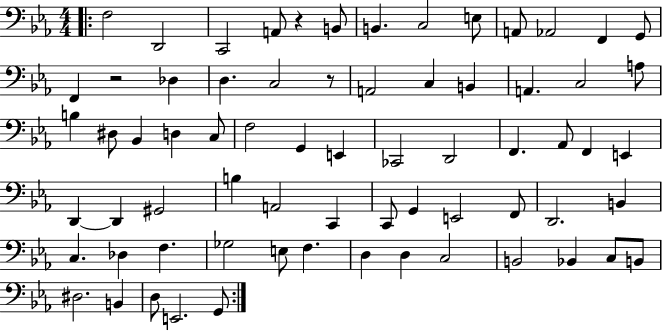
X:1
T:
M:4/4
L:1/8
K:Eb clef=bass
|: F,4 D,,4 | C,,4 =A,, z2 =B,, | =B,,3 C,4 =E, | =A,, _A,,4 F,,2 G,, |
F,,2 z4 _D,2 | D,3 C,4 z | =A,,4 C,2 =B,,2 | =A,,3 C,4 =A, |
=B,2 ^D, _B,,2 =D,2 C, | F,4 G,,2 =E,,2 | _C,,4 D,,4 | F,,3 A,, F,,2 =E,,2 |
D,,2- D,,2 ^G,,4 | =B,2 =A,,4 C,,2 | C,, G,,2 =E,,4 F,, | D,,6 =B,,2 |
C,3 _D,2 F,3 | _G,4 =E, F,3 | D,2 D,2 C,4 | =B,,4 _B,,2 C, =B,, |
^D,6 =B,,2 | D, =E,,6 G,, :|